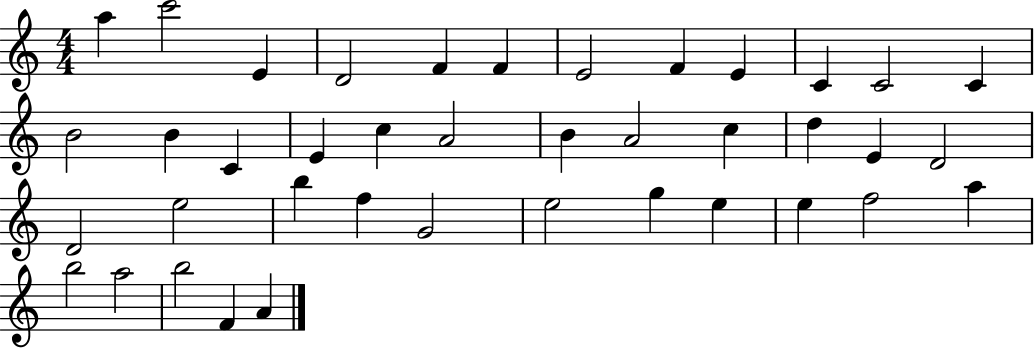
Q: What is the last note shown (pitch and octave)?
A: A4